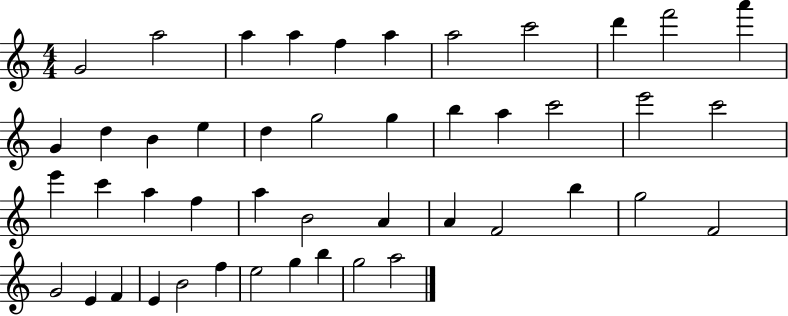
X:1
T:
M:4/4
L:1/8
K:C
G4 a4 | a2 a2 f2 a2 | a4 c'4 | d'2 f'4 a'2 |
G2 d2 B2 e2 | d2 g4 g2 | b2 a2 c'4 | e'4 c'4 |
e'2 c'2 a2 f2 | a2 B4 A2 | A2 F4 b2 | g4 F4 |
G4 E2 F2 | E2 B4 f2 | e4 g2 b2 | g4 a4 |]